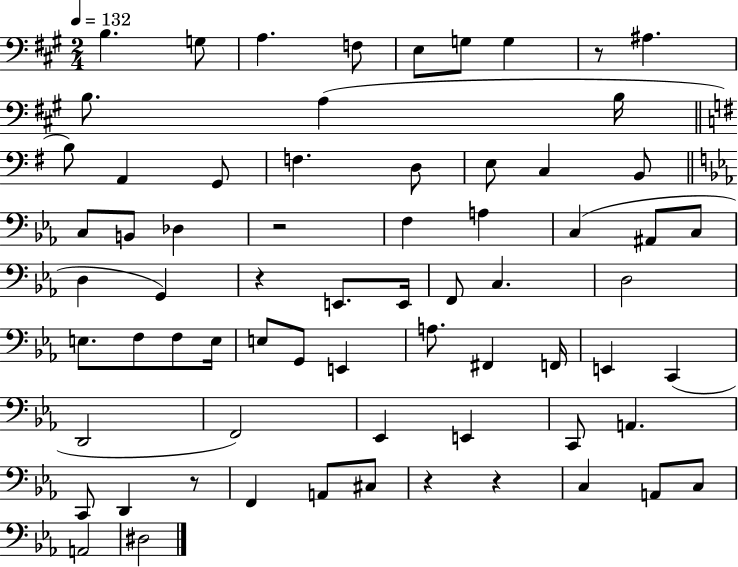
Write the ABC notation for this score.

X:1
T:
M:2/4
L:1/8
Q:1/4=132
K:A clef=bass
B,3 =G, | A,3 =F, | E, =G, =G,2 | z ^A,3 |
B,3/2 (A,2 B,/2 ||
K:Em clef=bass
B,) A,,2 G,, | =F,3 D, | E, C,2 B,, ||
K:Eb clef=bass
C, =B,, _D,2 | z4 | F,2 =A,2 | (C,2 ^A,, C, |
D,2 G,,2) | z2 =E,,3/2 =E,,/2 | F,, C,3 | D,4 |
=E,3/2 F, F, =E,/2 | =E, G,, =E,,2 | =A,3/2 ^F,,2 =F,,/2 | =E,,2 (C,,2 |
D,,4 | F,,4) | E,,2 =E,,2 | C,, =A,,3 |
C,, D,,2 z | F,,2 =A,, ^C, | z2 z2 | C,2 =A,, C, |
=A,,4 | ^D,4 |]